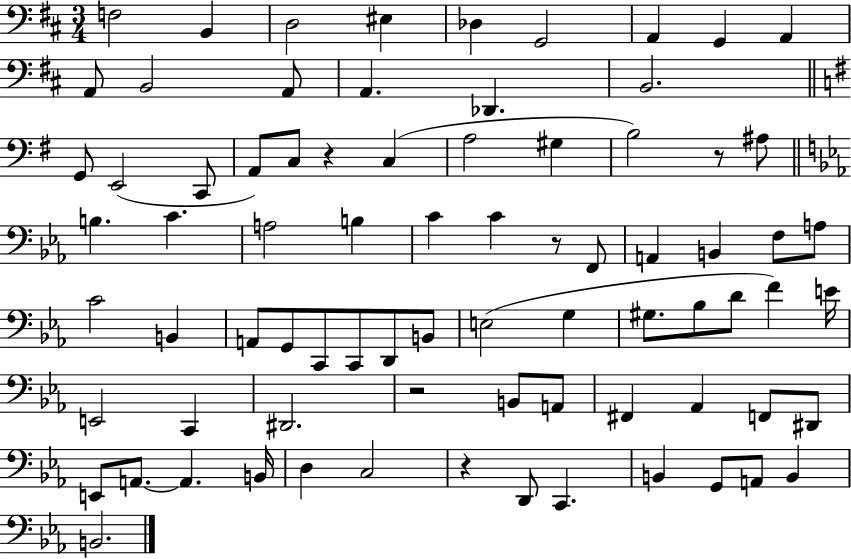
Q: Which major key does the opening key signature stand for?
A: D major